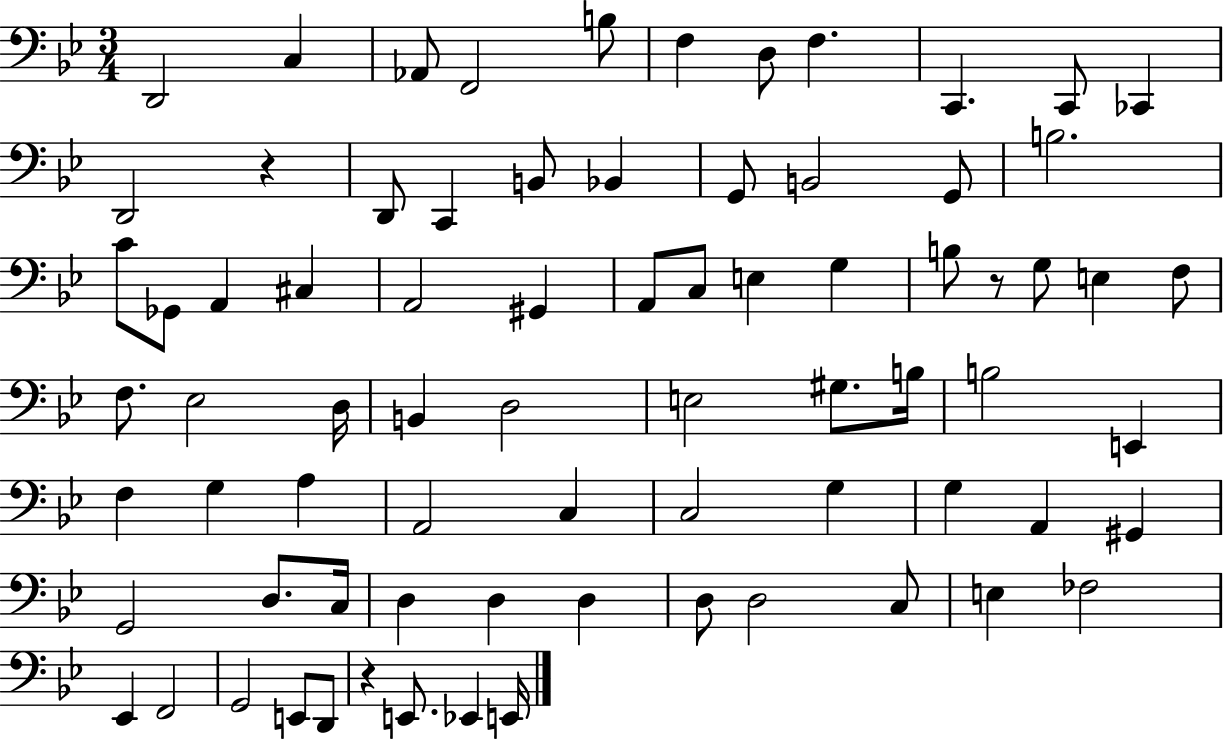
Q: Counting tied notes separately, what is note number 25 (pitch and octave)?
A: A2